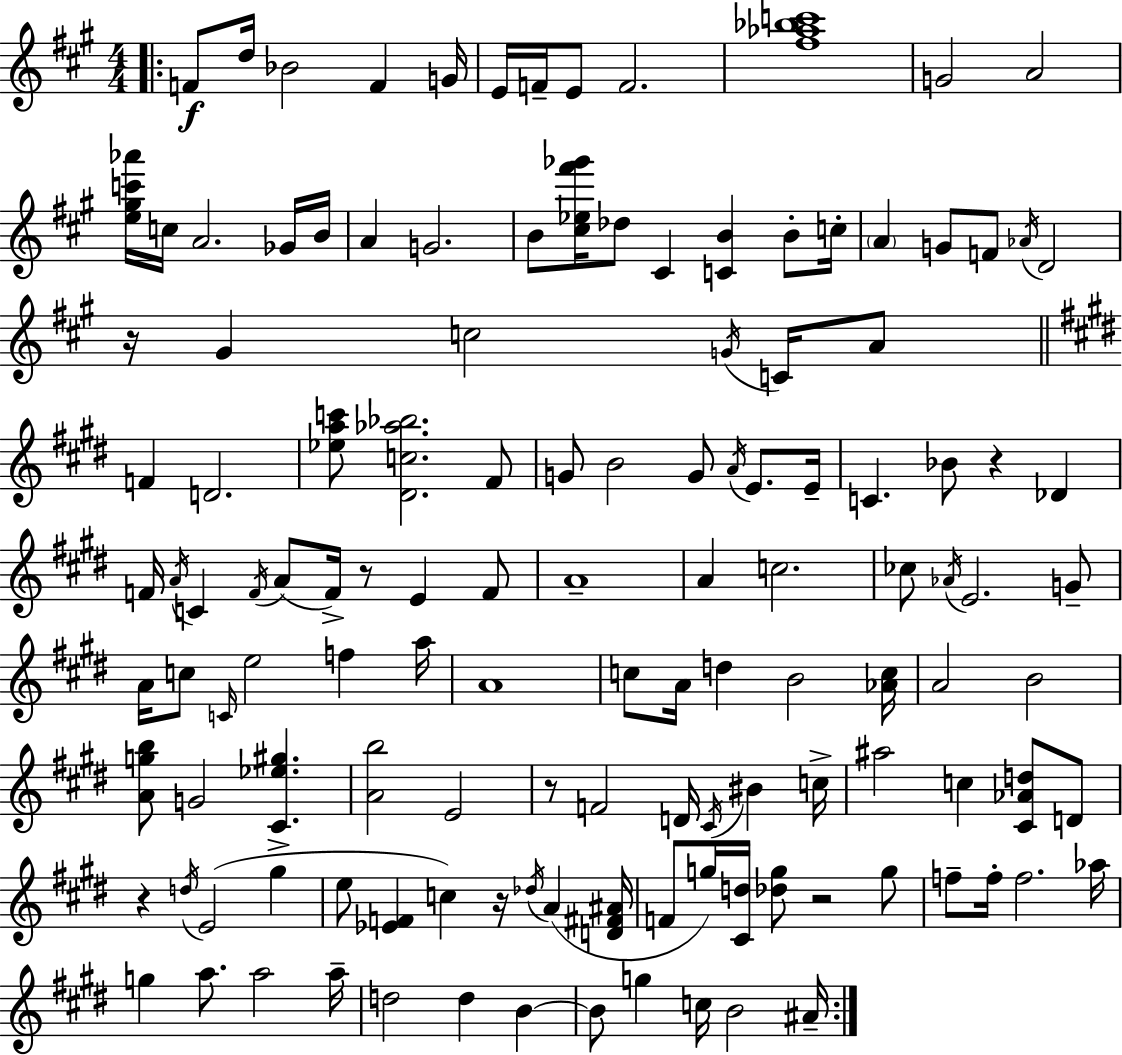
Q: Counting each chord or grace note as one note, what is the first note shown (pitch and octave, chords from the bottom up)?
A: F4